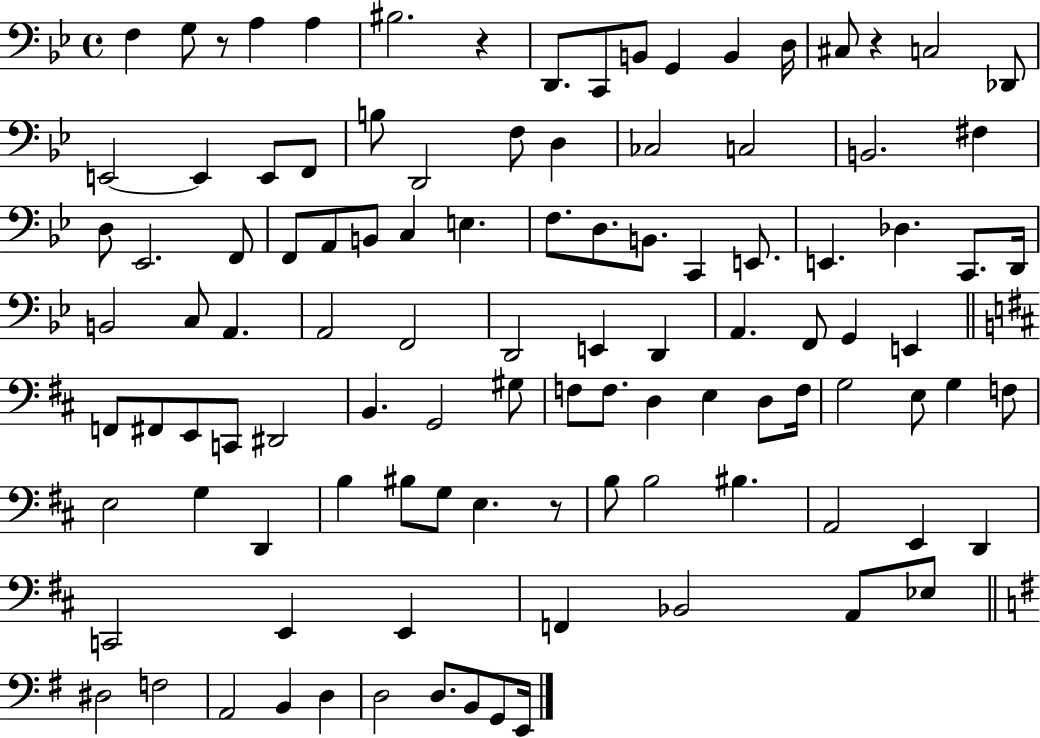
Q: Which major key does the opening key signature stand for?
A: Bb major